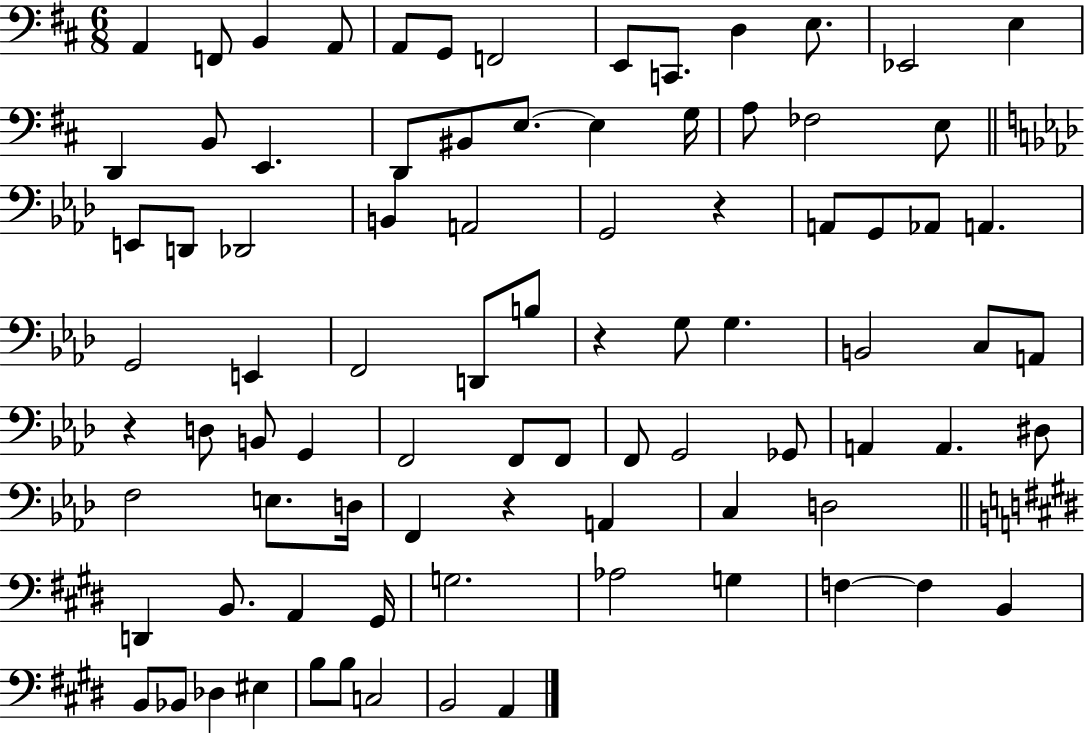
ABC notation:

X:1
T:
M:6/8
L:1/8
K:D clef=bass
A,,2 =F,, B,,2 A,, | A,, G,, =F,,4 | E,, =C,,3/2 D,2 E,3/2 | _E,,4 =E,2 |
D,,2 B,, E,,3 | D,, ^B,, E,3/2- E,2 G,/2 | A, _F,4 E, ||
K:Ab clef=bass
=E,, =D,, _D,,4 | =B,,2 =A,,4 | G,,4 z2 | =A,, G,, _A,, =A,,3 |
G,,4 =E,,2 | F,,4 =D,, =B, | z2 G, G,3 | =B,,4 C, =A,, |
z2 =D, =B,, G,,2 | F,,4 F,, F,, | F,, G,,4 _G,, | =A,,2 =A,,3 ^D, |
F,4 =E,3/2 =D,/2 | F,,2 z2 =A,,2 | C,2 =D,4 ||
K:E clef=bass
=D,,2 B,,3/2 A,,2 G,,/2 | =G,6 | _A,4 =G,2 | =F,2- =F,2 B,,2 |
B,, _B,, _D,2 ^E,2 | B, B, =C,4 | B,,4 A,,2 |]